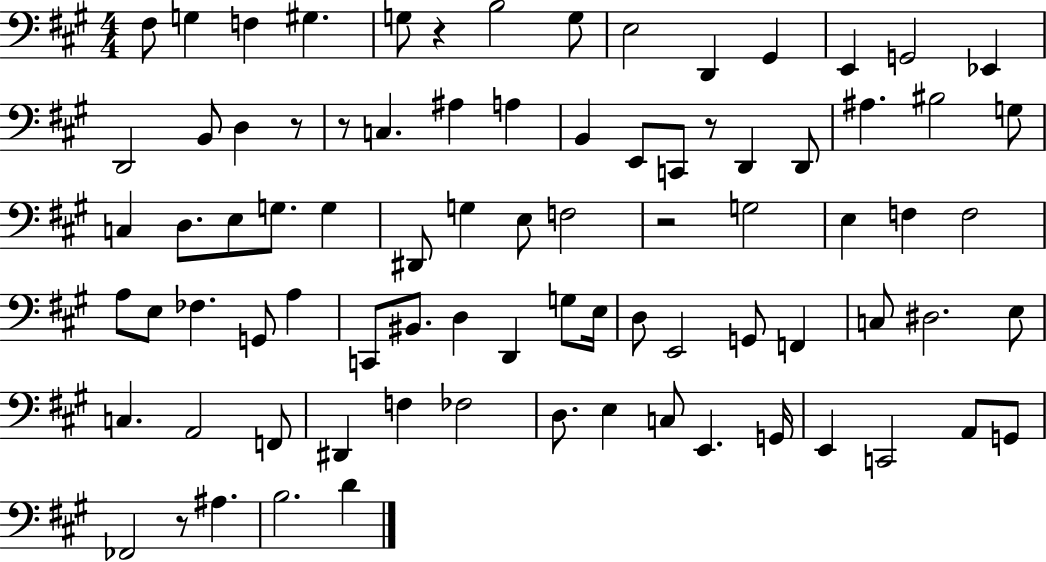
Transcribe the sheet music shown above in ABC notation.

X:1
T:
M:4/4
L:1/8
K:A clef=bass
F, =G,2 =F,2 ^G,3 | =G, z2 B,4 =G, | E,4 D,,2 G,,2 | E,,2 =G,,4 _E,,2 |
D,,4 B,, D,2 z | z =C,3 ^A,2 =A,2 | B,,2 E,, =C,, z D,,2 D,, | ^A,3 ^B,4 =G, |
=C,2 D,3/2 E, =G,3/2 =G,2 | ^D,, =G,2 E, =F,4 | z4 =G,4 | E,2 =F,2 =F,4 |
A, E, _F,3 =G,, A,2 | =C,, ^B,,3/2 D,2 D,,2 =G, E,/2 | D, E,,4 =G,, =F,,2 | =C, ^D,6 E, |
=C,3 A,,4 =F,, | ^D,,2 =F,2 _F,4 | D,3/2 E,2 =C, E,,3 =G,,/2 | E,,2 =C,,4 A,, =G,, |
_F,,4 z ^A,3 | B,6 D2 |]